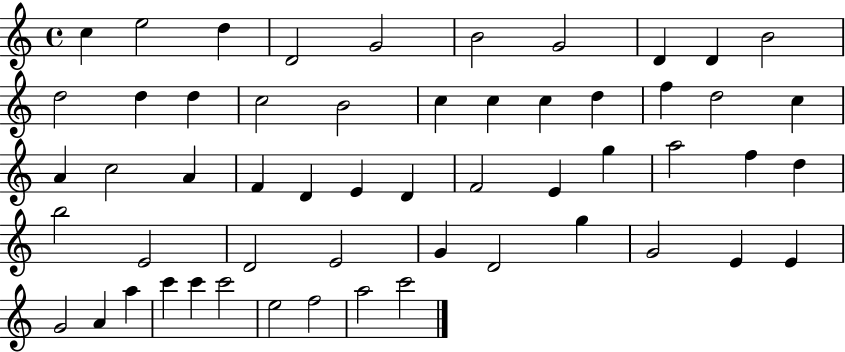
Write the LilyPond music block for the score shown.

{
  \clef treble
  \time 4/4
  \defaultTimeSignature
  \key c \major
  c''4 e''2 d''4 | d'2 g'2 | b'2 g'2 | d'4 d'4 b'2 | \break d''2 d''4 d''4 | c''2 b'2 | c''4 c''4 c''4 d''4 | f''4 d''2 c''4 | \break a'4 c''2 a'4 | f'4 d'4 e'4 d'4 | f'2 e'4 g''4 | a''2 f''4 d''4 | \break b''2 e'2 | d'2 e'2 | g'4 d'2 g''4 | g'2 e'4 e'4 | \break g'2 a'4 a''4 | c'''4 c'''4 c'''2 | e''2 f''2 | a''2 c'''2 | \break \bar "|."
}